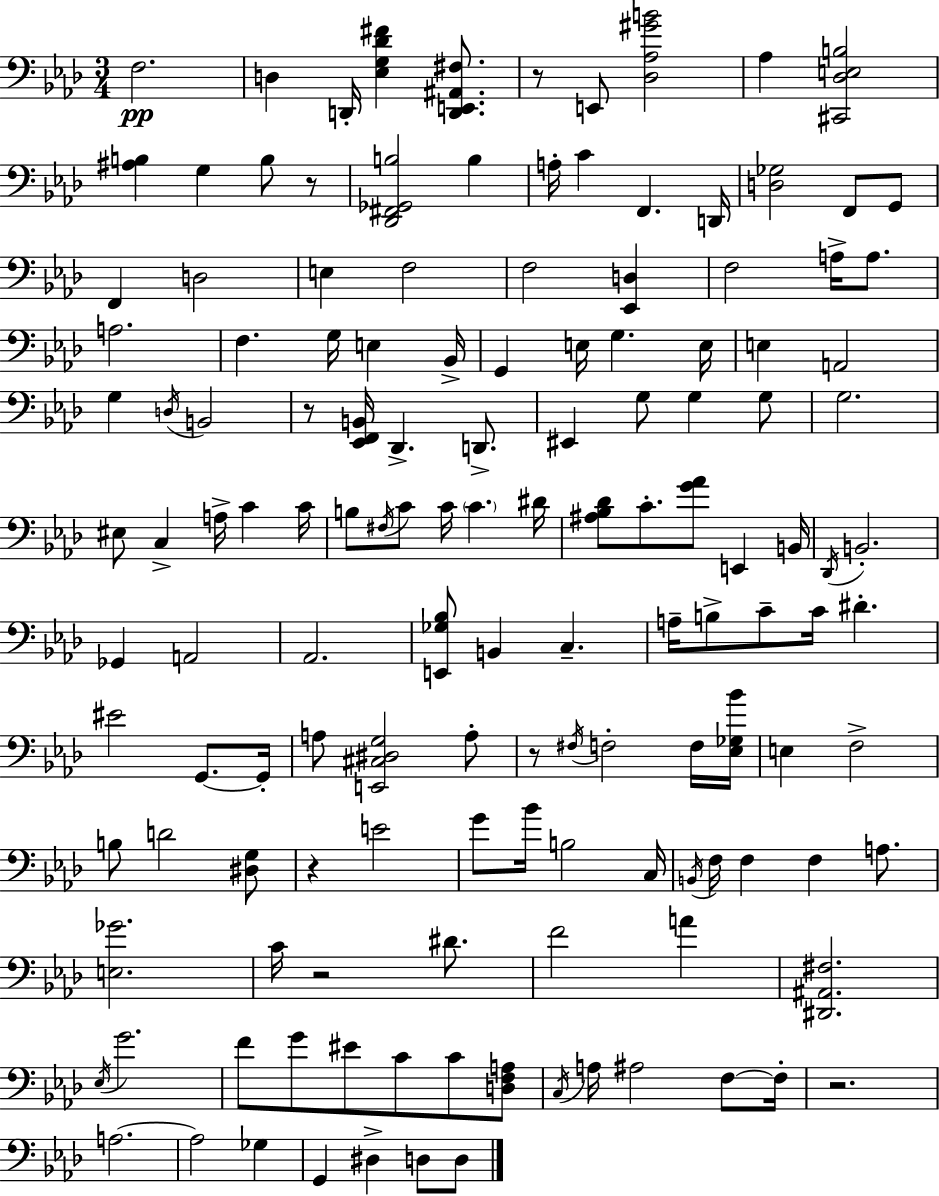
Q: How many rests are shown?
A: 7